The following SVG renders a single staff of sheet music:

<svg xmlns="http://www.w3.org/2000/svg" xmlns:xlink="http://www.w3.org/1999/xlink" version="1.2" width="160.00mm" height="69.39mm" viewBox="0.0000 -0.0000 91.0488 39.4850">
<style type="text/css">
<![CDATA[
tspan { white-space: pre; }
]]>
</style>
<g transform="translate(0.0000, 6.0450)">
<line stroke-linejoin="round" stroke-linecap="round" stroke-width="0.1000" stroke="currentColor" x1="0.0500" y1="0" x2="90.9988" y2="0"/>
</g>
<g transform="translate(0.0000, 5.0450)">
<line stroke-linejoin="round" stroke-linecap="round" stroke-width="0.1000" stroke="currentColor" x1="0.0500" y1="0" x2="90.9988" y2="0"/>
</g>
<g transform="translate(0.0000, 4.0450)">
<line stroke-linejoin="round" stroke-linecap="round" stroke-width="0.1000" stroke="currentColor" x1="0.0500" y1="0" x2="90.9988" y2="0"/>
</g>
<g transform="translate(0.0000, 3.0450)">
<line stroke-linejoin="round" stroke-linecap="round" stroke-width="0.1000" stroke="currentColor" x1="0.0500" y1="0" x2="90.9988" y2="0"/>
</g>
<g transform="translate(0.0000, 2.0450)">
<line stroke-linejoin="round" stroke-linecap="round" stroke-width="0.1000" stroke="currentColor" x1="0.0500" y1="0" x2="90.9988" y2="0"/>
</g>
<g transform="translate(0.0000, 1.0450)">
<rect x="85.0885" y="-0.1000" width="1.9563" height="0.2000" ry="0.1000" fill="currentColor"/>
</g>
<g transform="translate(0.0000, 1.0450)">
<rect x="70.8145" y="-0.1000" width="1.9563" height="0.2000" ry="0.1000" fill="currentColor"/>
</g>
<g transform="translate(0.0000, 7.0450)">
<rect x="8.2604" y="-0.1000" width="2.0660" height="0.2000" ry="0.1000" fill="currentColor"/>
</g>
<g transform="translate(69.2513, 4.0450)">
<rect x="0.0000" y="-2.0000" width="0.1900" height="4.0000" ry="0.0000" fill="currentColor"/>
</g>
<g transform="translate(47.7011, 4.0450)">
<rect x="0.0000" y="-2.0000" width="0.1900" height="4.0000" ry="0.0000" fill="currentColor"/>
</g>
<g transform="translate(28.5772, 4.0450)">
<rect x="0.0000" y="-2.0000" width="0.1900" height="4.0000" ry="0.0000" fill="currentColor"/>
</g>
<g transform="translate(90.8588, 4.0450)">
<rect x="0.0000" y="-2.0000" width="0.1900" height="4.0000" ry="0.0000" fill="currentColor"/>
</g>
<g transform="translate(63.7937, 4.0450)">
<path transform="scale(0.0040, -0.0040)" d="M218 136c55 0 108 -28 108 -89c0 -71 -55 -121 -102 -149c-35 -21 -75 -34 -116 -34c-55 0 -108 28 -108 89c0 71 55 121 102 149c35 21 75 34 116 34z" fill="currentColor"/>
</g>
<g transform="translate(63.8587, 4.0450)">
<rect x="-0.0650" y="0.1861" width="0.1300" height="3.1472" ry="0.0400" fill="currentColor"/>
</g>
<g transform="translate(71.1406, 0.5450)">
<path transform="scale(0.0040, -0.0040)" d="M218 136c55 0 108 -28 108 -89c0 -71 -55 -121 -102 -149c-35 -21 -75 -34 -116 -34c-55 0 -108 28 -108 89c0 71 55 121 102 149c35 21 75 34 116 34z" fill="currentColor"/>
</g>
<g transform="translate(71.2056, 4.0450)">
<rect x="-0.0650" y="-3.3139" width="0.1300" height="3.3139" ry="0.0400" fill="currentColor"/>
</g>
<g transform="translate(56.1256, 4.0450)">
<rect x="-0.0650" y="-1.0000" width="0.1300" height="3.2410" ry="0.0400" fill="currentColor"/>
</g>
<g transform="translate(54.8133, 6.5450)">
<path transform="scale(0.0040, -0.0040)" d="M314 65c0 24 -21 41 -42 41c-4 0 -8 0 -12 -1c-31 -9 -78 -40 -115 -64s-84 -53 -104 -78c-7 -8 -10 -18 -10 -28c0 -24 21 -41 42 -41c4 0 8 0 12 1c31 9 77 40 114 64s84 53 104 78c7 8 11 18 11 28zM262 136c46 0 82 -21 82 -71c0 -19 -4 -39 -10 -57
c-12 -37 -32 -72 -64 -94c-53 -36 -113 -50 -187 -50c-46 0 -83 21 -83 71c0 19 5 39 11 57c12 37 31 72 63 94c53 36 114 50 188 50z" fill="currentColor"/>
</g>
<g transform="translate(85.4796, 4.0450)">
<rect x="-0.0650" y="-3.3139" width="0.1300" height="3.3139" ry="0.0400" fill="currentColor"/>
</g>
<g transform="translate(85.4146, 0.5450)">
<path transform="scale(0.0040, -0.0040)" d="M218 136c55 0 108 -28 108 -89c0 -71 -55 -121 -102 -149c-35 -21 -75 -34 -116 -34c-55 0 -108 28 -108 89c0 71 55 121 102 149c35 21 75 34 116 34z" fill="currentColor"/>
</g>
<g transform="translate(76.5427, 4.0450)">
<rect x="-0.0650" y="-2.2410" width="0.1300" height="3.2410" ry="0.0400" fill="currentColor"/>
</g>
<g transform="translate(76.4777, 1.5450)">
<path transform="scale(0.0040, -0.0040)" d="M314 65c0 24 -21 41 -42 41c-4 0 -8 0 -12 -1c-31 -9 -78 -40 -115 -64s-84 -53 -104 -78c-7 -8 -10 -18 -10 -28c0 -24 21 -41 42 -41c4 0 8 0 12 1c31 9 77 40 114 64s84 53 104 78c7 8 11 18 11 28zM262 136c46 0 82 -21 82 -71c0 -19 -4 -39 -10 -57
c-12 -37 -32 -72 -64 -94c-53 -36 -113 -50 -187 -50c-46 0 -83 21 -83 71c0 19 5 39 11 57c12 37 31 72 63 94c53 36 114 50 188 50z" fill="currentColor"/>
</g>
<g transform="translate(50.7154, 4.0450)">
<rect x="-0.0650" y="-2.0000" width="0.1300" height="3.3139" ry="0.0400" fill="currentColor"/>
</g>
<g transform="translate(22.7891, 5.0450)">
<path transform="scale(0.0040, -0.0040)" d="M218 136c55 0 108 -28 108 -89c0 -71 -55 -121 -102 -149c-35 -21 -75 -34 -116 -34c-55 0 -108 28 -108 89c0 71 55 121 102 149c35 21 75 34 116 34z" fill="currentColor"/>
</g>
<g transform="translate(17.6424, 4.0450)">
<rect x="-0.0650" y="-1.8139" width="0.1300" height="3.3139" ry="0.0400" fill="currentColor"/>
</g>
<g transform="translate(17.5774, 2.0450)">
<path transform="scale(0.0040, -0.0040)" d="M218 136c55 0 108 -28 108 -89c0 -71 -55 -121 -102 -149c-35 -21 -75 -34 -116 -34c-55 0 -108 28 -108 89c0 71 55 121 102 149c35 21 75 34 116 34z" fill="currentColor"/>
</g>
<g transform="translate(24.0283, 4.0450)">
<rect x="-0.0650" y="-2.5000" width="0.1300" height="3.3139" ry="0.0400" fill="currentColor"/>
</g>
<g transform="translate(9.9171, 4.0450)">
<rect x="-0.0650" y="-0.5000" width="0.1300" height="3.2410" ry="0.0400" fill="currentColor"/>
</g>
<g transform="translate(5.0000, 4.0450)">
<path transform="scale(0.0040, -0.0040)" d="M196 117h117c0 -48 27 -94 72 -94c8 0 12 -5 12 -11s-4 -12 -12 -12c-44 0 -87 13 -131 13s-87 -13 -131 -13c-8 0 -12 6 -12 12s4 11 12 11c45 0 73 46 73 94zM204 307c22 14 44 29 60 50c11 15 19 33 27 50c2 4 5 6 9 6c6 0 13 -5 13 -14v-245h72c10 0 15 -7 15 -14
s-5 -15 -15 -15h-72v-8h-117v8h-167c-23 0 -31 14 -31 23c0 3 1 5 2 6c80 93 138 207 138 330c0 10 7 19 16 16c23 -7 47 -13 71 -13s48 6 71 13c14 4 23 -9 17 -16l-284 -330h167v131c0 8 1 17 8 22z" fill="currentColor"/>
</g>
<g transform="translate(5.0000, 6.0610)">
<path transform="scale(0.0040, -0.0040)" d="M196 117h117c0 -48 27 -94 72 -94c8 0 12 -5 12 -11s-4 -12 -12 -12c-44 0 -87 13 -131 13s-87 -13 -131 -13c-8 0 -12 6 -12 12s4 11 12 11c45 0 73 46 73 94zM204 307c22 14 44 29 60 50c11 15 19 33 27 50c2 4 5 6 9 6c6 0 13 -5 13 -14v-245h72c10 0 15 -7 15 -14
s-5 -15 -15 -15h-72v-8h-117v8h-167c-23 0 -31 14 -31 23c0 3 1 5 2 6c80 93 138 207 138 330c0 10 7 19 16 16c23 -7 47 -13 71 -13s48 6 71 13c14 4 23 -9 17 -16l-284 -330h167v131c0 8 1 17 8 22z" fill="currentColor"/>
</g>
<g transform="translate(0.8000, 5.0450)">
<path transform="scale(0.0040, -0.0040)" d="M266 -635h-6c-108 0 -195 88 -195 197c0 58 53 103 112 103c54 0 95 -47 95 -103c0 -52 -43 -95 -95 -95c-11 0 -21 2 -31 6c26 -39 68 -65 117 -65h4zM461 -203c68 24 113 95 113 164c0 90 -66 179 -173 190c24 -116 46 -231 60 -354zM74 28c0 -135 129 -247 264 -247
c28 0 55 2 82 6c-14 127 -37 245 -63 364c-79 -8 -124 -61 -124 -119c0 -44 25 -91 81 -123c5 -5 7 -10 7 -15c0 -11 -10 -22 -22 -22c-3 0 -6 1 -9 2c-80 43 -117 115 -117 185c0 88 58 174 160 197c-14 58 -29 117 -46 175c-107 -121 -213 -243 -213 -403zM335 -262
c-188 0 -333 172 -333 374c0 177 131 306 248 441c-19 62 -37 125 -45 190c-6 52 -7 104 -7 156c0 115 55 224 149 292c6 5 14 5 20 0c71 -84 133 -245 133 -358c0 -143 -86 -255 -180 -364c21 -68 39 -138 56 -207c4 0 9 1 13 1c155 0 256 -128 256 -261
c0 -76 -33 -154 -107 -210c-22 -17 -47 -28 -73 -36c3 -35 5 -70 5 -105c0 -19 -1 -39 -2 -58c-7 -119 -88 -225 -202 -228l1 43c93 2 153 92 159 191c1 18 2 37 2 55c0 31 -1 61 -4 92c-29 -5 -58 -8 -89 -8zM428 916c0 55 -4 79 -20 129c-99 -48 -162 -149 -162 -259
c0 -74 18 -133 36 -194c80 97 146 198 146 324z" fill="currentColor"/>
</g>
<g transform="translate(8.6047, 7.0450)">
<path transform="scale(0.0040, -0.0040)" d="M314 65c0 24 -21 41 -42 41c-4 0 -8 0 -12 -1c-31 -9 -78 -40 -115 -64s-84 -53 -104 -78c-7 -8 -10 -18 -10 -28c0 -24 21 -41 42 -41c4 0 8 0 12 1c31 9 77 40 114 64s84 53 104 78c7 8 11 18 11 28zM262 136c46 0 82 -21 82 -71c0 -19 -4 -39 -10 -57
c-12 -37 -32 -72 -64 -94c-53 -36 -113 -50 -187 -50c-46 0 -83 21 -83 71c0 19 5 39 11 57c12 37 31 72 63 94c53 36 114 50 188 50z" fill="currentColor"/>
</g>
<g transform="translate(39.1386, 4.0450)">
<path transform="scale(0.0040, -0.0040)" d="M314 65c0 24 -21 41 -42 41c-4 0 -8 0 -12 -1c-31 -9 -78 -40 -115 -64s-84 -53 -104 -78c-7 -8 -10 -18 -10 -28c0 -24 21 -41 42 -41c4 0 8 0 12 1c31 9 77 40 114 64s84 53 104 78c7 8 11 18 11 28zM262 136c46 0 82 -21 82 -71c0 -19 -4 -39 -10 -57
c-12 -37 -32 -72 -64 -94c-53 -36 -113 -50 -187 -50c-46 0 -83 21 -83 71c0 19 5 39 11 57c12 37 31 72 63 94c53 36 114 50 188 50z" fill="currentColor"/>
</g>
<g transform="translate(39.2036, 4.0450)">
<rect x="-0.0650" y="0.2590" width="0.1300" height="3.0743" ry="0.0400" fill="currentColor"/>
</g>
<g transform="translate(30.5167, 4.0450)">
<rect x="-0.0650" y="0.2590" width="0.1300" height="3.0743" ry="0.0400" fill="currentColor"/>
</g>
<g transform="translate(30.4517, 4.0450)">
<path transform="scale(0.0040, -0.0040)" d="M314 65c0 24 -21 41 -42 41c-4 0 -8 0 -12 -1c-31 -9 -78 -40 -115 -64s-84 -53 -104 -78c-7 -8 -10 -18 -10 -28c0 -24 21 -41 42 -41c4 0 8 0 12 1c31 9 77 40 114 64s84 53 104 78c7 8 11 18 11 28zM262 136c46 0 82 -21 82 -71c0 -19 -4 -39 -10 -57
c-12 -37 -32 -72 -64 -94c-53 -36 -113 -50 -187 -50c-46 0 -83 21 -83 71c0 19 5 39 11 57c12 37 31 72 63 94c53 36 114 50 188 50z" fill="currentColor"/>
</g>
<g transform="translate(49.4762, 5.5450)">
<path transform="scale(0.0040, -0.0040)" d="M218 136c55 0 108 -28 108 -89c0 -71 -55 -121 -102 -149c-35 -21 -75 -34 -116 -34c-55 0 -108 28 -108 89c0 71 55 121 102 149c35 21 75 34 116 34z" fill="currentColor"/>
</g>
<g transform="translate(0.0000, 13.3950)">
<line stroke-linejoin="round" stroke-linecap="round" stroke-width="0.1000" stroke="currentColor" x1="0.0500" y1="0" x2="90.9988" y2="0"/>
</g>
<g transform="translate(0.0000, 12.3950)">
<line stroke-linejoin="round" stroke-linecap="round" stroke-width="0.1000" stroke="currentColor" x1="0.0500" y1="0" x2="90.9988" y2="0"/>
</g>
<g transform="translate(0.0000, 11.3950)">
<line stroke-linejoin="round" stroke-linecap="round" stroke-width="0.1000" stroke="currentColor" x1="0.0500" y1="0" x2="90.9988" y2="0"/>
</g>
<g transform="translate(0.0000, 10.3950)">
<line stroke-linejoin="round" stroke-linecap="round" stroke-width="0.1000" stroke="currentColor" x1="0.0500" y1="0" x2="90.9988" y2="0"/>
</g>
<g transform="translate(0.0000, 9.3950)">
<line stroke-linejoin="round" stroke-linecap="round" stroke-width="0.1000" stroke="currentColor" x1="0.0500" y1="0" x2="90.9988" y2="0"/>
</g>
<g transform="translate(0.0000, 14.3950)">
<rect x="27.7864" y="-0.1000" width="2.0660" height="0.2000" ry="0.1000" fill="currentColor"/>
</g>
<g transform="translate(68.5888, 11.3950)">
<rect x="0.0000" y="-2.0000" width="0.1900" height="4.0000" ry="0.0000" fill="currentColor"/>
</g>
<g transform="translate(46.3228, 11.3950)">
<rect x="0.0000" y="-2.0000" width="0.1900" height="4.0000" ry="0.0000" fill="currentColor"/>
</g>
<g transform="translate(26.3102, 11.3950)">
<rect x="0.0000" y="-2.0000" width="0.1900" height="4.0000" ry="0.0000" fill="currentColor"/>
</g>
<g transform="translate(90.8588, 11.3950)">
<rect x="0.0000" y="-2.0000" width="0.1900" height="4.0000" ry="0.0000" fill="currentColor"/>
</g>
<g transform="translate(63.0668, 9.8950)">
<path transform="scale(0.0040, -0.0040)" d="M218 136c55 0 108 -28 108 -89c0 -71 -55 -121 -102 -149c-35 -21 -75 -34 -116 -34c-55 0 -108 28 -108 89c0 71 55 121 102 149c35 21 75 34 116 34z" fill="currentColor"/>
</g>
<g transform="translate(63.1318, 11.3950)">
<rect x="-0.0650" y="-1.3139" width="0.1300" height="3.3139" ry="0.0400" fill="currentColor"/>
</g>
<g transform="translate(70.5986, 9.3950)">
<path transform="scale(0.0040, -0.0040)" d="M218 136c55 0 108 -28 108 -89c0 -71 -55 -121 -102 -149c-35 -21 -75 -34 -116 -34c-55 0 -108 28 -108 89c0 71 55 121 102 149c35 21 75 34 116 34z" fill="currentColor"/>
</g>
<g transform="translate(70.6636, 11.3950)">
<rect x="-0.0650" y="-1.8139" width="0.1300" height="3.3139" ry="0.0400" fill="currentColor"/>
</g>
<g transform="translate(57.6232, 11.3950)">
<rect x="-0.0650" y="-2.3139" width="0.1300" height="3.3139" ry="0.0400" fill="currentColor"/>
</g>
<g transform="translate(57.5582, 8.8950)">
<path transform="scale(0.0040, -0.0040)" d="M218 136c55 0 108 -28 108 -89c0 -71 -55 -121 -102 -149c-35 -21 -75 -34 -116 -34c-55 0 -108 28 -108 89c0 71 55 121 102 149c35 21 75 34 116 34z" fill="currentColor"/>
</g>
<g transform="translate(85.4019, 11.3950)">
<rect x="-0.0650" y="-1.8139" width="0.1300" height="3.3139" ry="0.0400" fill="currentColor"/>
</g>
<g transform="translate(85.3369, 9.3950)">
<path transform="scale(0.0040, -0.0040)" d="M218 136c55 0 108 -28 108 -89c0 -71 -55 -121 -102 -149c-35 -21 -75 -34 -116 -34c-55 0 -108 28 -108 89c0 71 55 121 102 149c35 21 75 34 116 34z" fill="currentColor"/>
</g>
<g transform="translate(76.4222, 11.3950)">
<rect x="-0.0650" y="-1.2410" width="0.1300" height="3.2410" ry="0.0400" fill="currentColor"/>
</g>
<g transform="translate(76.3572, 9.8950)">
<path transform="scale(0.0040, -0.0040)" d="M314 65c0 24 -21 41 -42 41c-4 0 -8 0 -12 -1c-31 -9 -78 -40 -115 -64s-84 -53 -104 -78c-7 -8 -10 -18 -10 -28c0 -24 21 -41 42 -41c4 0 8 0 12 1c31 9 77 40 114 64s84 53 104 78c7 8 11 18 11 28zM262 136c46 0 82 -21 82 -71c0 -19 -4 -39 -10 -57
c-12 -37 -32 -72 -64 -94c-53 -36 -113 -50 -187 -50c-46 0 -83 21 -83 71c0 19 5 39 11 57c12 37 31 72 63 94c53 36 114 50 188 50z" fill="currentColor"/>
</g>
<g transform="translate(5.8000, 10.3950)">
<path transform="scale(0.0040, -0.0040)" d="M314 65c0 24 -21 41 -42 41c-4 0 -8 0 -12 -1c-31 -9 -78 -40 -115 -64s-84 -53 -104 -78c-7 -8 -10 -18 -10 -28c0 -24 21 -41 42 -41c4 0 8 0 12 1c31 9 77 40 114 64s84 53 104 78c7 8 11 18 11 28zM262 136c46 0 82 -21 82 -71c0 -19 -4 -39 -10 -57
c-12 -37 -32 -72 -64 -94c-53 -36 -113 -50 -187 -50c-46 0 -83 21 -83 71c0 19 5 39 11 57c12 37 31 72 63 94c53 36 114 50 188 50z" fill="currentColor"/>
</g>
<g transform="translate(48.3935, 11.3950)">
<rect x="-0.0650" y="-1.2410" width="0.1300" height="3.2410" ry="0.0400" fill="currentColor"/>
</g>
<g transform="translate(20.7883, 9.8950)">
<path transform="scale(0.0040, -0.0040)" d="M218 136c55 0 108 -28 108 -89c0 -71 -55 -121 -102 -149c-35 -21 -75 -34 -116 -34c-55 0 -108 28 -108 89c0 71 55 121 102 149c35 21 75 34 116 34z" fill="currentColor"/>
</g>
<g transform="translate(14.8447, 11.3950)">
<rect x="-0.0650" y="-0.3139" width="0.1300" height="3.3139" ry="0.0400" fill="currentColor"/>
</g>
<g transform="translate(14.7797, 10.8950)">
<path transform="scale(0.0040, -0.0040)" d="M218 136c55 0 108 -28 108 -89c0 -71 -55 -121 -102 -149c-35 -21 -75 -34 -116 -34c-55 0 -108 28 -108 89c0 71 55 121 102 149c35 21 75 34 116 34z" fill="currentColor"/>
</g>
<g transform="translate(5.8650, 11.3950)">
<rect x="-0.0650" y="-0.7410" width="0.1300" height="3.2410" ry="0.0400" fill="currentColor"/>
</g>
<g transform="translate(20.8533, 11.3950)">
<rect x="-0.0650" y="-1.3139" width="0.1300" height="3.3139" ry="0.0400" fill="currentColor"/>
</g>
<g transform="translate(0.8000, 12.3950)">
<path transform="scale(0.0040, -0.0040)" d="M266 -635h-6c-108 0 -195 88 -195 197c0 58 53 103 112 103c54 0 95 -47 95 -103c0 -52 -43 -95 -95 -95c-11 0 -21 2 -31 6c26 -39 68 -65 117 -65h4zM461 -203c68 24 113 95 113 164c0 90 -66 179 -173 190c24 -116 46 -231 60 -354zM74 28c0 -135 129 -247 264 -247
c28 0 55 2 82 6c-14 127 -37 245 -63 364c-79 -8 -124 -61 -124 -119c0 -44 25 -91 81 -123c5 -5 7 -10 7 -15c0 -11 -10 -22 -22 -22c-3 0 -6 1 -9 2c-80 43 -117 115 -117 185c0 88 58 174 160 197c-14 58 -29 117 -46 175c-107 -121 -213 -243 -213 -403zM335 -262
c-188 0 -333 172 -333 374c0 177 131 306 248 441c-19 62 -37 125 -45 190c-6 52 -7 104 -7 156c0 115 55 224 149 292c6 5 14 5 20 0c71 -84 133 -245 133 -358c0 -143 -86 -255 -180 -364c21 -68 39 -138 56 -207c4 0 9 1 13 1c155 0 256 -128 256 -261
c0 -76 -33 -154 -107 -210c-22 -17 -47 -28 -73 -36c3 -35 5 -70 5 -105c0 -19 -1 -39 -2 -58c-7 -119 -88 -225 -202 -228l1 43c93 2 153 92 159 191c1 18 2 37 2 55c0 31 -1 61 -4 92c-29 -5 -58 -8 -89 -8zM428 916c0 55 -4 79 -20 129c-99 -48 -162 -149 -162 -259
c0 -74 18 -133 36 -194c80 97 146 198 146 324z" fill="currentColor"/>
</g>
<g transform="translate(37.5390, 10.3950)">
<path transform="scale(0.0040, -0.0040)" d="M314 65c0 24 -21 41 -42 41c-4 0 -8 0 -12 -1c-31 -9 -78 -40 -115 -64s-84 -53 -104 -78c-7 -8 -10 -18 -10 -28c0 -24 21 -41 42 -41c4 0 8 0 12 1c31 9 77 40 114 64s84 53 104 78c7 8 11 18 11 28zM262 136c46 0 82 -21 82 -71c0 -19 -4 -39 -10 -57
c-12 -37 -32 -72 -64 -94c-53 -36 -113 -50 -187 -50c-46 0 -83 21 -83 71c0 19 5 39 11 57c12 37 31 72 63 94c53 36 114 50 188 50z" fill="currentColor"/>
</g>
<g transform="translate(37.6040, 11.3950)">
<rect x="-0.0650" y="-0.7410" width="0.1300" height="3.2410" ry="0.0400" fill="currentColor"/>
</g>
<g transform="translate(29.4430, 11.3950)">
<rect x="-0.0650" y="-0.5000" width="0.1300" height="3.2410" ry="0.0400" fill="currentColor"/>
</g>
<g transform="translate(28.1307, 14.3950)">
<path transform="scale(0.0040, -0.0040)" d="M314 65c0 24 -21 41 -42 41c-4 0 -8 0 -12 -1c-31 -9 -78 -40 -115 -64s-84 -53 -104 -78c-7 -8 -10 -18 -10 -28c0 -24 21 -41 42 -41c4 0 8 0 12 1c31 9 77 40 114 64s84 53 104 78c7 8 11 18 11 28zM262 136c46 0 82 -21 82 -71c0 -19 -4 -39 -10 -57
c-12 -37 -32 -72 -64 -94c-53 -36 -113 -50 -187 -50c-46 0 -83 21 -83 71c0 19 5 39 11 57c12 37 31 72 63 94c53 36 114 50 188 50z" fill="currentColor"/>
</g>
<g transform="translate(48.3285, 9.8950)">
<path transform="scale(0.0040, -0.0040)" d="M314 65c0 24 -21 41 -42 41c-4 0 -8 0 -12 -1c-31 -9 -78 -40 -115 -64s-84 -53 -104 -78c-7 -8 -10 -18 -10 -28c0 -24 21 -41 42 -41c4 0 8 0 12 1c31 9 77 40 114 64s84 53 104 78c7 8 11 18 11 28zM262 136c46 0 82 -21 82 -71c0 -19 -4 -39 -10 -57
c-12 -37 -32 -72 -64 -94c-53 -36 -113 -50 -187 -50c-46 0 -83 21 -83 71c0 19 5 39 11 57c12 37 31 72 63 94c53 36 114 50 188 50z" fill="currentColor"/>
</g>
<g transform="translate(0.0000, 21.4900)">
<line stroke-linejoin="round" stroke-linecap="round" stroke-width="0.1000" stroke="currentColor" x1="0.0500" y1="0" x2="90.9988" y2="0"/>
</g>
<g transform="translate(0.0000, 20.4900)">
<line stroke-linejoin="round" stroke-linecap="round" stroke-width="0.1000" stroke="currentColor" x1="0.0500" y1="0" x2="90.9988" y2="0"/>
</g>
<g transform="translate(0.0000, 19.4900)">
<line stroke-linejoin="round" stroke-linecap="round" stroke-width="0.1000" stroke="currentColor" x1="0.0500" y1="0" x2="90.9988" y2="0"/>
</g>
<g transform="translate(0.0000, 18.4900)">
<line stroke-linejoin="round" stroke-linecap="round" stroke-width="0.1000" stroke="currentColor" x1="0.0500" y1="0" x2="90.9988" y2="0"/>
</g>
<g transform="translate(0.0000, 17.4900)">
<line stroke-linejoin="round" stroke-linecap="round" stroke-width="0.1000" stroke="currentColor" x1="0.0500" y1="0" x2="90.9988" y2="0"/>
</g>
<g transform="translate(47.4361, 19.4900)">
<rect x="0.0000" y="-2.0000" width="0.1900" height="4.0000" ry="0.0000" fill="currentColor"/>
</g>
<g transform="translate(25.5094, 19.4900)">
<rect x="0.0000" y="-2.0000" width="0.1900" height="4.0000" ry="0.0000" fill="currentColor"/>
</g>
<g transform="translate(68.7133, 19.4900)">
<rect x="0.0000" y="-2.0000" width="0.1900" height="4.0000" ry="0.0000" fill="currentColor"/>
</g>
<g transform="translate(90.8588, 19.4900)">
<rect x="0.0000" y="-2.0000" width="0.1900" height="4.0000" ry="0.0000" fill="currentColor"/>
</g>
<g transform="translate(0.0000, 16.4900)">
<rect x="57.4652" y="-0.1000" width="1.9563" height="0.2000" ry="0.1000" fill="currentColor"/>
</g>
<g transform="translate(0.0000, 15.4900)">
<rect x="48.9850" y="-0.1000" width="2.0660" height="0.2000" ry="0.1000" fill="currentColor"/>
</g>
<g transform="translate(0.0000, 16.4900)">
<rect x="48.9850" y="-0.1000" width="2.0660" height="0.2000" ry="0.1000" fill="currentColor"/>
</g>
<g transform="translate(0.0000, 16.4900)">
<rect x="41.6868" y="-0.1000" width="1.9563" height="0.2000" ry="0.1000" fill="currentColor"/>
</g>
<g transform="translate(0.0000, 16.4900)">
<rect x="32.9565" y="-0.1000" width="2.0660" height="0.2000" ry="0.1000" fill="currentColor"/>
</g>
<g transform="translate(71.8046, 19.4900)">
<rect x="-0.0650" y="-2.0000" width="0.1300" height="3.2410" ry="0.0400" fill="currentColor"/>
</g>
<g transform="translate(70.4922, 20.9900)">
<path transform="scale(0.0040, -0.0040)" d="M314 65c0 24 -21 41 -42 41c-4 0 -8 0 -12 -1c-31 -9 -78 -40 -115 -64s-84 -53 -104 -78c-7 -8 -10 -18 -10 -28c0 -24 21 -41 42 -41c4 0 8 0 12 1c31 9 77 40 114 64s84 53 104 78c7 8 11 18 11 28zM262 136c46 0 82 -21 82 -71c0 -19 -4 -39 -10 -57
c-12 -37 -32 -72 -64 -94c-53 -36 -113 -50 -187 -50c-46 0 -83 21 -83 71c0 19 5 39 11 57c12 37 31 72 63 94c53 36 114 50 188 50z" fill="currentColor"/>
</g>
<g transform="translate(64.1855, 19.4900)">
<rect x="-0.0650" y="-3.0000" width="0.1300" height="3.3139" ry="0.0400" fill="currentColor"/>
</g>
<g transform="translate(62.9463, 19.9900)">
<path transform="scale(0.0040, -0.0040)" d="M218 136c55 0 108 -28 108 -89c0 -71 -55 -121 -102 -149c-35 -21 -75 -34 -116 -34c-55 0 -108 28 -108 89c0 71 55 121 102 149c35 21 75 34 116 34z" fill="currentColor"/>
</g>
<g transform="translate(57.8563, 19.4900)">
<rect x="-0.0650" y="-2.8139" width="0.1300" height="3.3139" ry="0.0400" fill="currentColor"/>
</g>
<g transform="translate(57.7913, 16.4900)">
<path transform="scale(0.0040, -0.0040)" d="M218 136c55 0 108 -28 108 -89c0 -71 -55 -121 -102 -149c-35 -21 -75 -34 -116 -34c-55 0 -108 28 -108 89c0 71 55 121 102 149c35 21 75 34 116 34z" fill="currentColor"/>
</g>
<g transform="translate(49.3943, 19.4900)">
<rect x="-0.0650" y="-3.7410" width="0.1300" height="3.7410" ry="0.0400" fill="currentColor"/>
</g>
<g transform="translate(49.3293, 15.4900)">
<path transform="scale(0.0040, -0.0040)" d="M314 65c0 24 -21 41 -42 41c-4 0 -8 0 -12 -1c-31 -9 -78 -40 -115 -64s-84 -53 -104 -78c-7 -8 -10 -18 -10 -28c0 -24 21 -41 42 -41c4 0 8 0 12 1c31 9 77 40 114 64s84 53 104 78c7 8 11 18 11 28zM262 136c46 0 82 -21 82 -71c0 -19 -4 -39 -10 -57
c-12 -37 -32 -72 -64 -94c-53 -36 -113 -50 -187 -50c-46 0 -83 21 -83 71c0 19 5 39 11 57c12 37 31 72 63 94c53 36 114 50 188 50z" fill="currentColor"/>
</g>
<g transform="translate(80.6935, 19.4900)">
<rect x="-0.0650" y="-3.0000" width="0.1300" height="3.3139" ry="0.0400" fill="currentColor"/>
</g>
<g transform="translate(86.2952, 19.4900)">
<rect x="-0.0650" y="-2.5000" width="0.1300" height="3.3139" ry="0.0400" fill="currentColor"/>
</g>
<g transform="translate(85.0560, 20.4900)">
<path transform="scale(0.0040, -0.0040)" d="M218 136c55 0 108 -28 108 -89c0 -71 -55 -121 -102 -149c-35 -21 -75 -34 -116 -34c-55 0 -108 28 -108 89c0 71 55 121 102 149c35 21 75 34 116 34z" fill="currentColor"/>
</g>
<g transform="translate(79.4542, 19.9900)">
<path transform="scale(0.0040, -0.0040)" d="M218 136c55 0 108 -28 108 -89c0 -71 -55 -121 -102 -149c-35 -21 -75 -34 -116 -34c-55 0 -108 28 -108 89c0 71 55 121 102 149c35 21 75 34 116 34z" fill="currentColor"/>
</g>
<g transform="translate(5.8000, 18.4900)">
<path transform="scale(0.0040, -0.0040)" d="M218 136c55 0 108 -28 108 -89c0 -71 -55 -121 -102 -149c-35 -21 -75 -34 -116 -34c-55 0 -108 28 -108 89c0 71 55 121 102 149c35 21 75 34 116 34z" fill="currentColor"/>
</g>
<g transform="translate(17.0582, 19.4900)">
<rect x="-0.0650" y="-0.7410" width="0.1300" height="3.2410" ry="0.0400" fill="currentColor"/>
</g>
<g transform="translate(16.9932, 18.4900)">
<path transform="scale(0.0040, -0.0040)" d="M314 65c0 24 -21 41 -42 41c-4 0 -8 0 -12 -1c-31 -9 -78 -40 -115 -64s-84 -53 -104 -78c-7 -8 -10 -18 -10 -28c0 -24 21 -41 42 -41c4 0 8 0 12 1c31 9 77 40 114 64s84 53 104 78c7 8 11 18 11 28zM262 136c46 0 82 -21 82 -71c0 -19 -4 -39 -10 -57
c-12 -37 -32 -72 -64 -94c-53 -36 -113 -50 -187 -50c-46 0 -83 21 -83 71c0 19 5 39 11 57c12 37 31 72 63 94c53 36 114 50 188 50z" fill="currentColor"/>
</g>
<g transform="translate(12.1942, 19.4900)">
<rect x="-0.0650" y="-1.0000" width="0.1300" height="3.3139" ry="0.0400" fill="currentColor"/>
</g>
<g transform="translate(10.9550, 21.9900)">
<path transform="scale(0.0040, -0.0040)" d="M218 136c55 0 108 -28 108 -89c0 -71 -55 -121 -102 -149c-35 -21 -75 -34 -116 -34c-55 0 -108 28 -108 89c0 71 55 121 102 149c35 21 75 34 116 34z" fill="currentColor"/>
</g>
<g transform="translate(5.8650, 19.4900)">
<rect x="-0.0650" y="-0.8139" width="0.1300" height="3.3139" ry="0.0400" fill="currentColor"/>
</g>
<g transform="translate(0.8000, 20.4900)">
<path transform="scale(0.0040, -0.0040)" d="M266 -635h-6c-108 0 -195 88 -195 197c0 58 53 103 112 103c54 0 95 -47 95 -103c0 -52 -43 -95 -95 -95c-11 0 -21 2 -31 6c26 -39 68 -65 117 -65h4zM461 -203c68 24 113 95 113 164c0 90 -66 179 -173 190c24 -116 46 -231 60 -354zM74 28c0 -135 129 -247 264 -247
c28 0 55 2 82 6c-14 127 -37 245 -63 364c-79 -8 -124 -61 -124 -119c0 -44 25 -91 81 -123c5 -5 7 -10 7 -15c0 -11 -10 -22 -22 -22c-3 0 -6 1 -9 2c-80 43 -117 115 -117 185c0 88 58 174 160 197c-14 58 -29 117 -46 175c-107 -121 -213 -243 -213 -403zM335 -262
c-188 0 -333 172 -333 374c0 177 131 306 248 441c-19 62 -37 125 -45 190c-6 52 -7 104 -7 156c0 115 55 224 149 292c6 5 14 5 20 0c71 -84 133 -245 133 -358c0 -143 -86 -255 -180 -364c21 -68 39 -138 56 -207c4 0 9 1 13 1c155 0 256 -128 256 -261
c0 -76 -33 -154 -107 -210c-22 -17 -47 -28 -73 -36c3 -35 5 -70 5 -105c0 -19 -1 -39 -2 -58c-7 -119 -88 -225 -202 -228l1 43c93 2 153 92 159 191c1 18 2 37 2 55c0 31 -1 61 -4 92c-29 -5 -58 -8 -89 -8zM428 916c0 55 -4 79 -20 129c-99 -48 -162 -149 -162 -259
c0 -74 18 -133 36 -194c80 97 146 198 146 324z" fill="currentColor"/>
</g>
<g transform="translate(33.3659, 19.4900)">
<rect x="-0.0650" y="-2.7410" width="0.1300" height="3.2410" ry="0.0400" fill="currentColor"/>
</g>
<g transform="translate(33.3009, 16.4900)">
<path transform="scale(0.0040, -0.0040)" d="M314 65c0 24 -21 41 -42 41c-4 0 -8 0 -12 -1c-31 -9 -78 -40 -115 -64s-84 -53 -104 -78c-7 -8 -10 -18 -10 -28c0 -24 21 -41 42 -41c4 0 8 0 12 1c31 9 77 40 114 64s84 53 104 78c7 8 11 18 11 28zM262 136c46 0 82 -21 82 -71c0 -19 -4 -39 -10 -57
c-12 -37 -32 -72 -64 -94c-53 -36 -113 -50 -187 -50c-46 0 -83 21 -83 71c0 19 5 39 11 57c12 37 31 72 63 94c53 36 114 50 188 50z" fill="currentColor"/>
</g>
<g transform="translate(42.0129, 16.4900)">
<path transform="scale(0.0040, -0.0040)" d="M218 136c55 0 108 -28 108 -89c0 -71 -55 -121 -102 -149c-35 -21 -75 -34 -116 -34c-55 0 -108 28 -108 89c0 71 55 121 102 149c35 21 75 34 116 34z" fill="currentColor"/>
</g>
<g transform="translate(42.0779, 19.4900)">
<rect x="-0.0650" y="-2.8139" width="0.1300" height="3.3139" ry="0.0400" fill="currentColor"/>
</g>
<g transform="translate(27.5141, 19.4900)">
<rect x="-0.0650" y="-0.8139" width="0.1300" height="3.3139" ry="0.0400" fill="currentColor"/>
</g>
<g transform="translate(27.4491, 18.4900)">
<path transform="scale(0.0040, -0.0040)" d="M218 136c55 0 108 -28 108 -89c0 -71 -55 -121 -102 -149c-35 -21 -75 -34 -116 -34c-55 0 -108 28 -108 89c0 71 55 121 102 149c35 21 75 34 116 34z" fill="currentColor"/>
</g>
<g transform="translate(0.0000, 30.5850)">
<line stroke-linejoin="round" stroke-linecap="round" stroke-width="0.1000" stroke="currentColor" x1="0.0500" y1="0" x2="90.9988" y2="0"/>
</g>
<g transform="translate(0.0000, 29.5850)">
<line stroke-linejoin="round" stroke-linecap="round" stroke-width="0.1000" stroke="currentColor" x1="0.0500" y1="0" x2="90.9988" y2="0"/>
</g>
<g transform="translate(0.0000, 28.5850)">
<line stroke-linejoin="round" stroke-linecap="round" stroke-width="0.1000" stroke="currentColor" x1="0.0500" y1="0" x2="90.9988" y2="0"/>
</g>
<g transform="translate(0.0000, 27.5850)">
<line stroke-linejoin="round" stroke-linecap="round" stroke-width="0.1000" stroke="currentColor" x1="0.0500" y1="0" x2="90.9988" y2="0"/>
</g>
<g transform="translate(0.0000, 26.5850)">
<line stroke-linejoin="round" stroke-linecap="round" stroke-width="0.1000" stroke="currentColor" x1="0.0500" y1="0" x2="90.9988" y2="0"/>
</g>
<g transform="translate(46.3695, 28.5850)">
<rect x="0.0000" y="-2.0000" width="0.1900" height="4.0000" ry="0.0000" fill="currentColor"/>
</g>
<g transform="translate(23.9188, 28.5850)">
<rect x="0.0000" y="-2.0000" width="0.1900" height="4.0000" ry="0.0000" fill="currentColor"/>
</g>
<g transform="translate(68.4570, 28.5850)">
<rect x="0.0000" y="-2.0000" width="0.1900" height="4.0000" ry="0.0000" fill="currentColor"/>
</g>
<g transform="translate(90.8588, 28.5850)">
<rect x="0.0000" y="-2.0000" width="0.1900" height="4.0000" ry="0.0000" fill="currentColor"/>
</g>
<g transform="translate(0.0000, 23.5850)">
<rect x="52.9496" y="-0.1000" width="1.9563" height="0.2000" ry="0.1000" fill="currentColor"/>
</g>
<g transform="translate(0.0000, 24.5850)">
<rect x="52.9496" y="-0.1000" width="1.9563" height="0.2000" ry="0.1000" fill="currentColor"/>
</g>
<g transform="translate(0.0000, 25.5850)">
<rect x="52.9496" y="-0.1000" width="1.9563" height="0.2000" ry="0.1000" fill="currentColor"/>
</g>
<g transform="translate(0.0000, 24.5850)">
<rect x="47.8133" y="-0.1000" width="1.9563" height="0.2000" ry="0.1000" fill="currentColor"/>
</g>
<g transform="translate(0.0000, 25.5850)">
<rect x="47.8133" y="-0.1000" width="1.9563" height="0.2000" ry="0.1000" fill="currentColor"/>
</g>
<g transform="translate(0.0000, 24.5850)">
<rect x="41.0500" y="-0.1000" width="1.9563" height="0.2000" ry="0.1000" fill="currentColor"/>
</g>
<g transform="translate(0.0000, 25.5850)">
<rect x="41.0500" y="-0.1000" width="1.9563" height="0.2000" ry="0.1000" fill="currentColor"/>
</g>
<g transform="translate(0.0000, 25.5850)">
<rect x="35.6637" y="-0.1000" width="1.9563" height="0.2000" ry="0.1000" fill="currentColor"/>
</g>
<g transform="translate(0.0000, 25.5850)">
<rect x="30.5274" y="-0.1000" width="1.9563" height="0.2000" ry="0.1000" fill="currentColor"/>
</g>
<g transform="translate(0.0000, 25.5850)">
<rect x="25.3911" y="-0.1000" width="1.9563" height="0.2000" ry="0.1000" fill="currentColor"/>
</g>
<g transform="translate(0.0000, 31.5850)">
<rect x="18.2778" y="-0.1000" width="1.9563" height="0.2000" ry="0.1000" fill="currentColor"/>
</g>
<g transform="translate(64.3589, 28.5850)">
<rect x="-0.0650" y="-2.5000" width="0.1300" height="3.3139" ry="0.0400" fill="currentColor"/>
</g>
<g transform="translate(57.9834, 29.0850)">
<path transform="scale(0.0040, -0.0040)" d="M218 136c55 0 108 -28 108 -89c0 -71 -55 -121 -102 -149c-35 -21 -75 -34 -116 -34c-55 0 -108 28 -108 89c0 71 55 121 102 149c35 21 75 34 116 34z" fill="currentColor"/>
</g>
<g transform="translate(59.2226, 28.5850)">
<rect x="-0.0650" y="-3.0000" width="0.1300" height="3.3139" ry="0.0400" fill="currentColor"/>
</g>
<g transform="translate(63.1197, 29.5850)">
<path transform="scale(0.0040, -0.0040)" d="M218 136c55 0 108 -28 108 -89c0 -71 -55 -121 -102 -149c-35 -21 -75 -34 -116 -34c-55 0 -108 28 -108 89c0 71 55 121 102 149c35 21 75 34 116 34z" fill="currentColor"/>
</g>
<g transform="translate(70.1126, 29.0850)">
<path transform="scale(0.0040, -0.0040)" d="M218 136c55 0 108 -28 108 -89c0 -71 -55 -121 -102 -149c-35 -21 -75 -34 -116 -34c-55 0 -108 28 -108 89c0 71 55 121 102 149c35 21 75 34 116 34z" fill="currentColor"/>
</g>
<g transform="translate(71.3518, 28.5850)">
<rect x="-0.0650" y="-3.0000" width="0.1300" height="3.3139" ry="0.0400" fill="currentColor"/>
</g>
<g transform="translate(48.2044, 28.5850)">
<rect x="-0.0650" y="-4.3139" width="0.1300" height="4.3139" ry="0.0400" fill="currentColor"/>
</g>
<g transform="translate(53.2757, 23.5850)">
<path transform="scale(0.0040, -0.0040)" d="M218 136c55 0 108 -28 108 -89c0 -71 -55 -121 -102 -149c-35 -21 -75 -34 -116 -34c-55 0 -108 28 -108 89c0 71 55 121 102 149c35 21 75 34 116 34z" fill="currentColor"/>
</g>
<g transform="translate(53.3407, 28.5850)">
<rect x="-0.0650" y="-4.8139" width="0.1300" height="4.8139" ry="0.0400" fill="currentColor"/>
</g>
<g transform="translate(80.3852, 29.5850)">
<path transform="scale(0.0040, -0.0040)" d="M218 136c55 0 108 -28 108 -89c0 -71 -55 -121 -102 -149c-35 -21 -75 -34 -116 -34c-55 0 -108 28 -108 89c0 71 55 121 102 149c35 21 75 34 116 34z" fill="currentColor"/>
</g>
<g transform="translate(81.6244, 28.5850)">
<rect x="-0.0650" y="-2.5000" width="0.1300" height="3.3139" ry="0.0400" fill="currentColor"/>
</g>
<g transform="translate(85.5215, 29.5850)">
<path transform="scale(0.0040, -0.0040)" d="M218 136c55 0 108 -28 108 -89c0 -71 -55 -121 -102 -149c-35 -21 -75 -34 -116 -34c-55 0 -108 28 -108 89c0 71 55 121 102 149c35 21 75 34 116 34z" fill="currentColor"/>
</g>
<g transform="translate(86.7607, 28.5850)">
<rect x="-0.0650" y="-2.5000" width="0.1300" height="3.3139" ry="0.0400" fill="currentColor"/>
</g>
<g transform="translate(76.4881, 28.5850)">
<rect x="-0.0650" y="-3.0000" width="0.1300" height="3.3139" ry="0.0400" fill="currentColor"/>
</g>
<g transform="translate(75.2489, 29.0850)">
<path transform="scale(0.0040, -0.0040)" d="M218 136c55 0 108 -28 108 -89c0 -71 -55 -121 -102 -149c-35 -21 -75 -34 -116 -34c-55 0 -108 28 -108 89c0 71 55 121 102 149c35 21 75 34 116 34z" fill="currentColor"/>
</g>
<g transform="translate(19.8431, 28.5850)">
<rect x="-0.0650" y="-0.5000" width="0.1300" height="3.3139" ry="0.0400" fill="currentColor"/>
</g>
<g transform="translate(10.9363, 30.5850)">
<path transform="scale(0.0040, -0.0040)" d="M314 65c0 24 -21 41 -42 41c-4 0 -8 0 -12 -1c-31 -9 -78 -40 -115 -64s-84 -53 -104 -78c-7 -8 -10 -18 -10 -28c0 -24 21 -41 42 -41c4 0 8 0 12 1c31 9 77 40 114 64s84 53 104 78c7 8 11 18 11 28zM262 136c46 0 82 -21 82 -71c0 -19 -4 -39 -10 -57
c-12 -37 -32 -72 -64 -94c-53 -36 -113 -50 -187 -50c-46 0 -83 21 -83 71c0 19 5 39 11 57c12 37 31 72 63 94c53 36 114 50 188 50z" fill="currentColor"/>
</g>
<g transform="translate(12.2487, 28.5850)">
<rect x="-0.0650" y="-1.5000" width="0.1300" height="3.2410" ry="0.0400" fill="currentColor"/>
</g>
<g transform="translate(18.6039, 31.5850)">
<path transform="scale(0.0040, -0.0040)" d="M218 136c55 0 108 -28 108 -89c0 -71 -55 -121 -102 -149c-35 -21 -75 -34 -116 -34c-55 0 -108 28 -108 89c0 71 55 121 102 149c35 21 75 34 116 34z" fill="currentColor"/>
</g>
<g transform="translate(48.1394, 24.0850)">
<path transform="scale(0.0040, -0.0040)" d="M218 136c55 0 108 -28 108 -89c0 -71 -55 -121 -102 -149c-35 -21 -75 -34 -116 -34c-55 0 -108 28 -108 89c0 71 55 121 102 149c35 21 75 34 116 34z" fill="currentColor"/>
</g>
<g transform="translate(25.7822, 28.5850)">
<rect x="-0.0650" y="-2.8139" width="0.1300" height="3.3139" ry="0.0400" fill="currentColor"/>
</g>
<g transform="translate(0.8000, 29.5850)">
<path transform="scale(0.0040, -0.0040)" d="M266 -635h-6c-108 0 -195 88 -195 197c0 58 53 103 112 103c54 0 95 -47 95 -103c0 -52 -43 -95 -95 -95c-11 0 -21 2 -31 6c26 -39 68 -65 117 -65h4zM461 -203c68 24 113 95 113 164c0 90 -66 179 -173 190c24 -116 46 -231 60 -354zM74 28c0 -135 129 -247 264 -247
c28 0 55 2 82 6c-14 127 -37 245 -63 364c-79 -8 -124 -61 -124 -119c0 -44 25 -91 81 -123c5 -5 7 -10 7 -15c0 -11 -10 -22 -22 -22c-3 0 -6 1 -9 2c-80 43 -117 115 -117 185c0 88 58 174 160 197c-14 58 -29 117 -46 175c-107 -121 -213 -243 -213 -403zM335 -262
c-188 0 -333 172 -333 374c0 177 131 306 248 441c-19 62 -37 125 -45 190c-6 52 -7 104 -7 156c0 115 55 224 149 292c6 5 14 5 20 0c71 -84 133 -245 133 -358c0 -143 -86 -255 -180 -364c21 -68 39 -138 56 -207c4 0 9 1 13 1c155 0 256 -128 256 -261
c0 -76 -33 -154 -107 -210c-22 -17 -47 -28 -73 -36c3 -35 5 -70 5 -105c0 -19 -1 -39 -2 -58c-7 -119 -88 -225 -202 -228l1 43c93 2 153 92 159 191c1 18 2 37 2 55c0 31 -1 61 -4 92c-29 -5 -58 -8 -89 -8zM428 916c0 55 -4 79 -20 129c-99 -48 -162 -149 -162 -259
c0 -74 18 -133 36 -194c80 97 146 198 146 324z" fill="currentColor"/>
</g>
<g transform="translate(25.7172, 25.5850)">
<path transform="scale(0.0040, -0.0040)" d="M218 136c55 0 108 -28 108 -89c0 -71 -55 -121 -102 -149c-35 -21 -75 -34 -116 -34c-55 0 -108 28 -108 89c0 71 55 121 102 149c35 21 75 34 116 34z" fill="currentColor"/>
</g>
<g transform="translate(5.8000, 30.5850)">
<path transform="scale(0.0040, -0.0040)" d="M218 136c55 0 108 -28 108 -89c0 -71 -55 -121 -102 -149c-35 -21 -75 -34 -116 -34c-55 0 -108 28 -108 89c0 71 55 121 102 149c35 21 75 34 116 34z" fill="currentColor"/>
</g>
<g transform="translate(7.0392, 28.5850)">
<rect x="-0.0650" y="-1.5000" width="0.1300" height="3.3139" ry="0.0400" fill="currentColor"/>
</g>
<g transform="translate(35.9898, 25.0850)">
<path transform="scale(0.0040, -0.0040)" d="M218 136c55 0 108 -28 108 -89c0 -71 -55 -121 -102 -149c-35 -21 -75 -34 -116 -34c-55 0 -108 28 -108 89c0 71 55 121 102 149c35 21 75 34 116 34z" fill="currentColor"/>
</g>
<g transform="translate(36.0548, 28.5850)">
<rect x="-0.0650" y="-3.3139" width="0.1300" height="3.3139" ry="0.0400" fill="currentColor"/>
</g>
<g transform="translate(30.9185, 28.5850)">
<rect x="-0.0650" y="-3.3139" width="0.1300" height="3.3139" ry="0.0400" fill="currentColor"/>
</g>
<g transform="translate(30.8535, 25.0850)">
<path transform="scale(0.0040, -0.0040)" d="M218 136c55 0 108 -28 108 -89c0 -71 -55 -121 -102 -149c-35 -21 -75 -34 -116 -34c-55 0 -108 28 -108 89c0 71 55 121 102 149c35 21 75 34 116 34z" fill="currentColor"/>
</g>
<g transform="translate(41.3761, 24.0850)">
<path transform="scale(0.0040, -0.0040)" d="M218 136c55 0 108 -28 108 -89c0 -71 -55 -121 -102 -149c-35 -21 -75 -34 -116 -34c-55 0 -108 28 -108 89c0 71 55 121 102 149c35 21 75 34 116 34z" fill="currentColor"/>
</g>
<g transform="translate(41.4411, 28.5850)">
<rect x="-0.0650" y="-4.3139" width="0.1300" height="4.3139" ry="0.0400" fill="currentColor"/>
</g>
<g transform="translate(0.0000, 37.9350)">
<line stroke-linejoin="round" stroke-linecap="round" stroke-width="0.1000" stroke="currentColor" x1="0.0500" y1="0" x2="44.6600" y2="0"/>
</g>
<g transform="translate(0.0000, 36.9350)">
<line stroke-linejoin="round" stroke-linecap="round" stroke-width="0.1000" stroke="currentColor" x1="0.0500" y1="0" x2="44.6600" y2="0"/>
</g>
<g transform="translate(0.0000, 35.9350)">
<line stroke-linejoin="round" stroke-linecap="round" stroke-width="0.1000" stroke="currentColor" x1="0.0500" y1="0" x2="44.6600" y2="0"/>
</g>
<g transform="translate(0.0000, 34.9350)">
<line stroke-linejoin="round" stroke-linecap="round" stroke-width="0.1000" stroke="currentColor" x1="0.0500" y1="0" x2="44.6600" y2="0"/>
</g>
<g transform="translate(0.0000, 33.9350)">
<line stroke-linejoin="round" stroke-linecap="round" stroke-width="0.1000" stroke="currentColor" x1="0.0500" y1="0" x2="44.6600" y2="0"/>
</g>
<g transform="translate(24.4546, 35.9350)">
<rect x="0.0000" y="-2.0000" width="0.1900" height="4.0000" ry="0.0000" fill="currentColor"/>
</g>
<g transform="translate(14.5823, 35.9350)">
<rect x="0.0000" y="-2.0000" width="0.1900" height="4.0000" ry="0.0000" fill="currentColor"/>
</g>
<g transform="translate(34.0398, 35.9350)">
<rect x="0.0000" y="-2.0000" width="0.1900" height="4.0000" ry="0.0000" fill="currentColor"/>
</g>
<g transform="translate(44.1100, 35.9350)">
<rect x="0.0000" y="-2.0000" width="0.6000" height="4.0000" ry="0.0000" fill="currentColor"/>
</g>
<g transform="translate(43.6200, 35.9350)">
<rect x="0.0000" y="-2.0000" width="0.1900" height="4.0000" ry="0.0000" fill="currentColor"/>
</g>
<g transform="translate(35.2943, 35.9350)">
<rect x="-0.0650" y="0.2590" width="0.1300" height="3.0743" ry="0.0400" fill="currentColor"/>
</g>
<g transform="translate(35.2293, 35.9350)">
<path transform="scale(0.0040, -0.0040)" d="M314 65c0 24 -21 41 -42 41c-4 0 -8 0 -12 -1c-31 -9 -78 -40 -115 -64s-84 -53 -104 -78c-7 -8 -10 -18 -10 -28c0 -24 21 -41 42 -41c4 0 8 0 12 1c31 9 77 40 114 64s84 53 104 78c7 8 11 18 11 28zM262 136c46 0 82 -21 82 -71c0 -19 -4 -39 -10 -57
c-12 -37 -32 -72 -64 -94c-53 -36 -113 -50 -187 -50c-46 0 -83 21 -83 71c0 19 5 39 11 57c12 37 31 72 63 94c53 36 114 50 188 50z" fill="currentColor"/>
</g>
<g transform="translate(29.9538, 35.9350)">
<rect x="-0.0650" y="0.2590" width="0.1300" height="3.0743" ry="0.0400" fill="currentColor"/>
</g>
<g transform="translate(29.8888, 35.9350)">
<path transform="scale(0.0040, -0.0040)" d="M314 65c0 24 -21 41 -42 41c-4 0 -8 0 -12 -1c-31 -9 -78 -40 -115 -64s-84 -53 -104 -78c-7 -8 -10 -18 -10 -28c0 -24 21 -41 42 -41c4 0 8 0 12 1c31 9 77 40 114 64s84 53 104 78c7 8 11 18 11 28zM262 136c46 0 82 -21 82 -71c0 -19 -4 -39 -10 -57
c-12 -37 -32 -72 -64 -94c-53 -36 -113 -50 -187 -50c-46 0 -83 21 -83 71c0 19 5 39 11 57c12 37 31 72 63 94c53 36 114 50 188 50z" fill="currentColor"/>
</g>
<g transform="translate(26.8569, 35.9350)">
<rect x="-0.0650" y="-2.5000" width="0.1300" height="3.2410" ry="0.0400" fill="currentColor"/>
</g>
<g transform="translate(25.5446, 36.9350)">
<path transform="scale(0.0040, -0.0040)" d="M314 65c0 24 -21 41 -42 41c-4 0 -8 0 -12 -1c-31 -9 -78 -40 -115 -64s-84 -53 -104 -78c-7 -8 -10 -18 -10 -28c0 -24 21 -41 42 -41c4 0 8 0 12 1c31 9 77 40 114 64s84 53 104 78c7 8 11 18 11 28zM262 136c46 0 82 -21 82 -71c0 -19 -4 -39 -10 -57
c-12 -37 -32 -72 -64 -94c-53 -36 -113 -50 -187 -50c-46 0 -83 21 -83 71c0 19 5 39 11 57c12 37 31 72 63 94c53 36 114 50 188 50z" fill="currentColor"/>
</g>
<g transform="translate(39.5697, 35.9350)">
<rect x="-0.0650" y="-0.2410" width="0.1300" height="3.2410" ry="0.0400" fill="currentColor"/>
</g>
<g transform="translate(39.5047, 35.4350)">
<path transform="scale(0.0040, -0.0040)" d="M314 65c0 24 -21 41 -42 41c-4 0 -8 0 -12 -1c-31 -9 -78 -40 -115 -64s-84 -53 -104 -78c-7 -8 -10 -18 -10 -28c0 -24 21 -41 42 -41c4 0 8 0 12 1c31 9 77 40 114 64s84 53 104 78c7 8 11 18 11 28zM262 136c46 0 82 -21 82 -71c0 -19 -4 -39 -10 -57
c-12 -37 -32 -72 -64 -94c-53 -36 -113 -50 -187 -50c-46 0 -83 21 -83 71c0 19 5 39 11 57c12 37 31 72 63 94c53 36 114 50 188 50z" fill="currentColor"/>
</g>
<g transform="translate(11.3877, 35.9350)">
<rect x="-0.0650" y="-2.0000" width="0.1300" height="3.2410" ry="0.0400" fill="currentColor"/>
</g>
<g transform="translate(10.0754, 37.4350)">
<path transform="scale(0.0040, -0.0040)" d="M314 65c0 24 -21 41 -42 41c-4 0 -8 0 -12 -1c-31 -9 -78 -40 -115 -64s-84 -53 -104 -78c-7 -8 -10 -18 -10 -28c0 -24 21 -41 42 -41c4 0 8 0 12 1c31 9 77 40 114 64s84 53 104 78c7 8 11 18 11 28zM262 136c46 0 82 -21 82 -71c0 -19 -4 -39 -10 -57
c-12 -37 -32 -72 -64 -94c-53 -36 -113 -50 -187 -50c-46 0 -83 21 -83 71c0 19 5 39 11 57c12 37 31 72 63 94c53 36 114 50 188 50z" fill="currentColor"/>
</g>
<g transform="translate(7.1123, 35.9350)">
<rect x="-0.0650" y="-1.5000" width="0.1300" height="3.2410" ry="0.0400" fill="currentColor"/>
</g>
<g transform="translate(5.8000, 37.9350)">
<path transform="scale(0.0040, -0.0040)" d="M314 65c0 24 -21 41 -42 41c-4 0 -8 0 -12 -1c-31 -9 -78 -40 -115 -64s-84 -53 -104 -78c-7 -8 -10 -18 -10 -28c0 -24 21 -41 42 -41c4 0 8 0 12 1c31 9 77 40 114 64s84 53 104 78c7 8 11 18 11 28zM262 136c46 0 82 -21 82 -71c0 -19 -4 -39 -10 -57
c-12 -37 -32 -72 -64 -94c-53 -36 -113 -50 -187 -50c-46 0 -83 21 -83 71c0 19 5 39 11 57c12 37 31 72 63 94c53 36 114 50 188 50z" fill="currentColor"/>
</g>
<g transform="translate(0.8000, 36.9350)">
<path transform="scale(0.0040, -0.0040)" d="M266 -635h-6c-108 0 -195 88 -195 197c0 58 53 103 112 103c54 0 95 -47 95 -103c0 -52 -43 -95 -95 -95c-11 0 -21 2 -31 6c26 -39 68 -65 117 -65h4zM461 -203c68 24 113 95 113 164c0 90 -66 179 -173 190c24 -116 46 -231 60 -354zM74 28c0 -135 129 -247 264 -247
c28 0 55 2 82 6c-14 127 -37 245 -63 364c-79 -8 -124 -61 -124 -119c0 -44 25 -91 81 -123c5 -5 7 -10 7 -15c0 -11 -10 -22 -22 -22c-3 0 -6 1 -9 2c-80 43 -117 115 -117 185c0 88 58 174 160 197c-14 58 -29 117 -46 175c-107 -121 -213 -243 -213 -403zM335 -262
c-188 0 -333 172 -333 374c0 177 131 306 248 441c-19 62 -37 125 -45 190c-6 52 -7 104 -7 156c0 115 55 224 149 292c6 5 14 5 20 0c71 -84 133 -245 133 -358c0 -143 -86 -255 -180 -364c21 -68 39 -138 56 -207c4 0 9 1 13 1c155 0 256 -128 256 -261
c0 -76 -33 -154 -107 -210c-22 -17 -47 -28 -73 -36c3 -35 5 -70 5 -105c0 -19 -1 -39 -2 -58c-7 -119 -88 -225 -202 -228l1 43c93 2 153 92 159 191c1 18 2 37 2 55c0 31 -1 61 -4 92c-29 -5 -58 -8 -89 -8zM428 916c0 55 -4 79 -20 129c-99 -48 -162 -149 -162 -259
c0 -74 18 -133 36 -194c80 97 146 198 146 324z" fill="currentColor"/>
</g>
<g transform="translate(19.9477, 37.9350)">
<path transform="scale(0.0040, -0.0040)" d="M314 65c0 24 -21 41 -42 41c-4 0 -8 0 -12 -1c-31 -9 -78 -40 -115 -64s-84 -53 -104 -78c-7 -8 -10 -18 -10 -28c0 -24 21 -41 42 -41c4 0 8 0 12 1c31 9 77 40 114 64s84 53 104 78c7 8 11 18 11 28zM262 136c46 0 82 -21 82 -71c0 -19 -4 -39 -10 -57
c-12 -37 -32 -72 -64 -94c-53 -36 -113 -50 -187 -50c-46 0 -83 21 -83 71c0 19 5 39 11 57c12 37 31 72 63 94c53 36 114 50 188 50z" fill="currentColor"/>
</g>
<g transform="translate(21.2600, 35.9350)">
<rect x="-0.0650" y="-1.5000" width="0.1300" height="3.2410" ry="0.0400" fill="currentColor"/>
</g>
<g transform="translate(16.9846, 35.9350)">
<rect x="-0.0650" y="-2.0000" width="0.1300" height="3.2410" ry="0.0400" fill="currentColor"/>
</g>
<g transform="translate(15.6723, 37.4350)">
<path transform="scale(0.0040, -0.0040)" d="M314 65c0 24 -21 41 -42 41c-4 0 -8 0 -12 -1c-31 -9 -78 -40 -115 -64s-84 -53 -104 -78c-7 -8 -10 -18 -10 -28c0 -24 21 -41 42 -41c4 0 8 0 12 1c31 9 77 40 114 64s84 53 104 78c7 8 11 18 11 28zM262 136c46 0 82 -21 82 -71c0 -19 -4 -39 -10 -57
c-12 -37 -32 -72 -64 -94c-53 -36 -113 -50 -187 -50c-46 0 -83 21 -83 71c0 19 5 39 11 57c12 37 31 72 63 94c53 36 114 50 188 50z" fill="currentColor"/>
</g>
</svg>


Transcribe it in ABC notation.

X:1
T:
M:4/4
L:1/8
K:C
C4 f2 G2 | B4 B4 | F2 D4 B2 | b2 g4 b2 |
d4 c2 e2 | C4 d4 | e4 g2 e2 | f2 e4 f2 |
d2 D2 d4 | d2 a4 a2 | c'4 a2 A2 | F4 A2 G2 |
E2 E4 C2 | a2 b2 b2 d'2 | d'2 e'2 A2 G2 | A2 A2 G2 G2 |
E4 F4 | F4 E4 | G4 B4 | B4 c4 |]